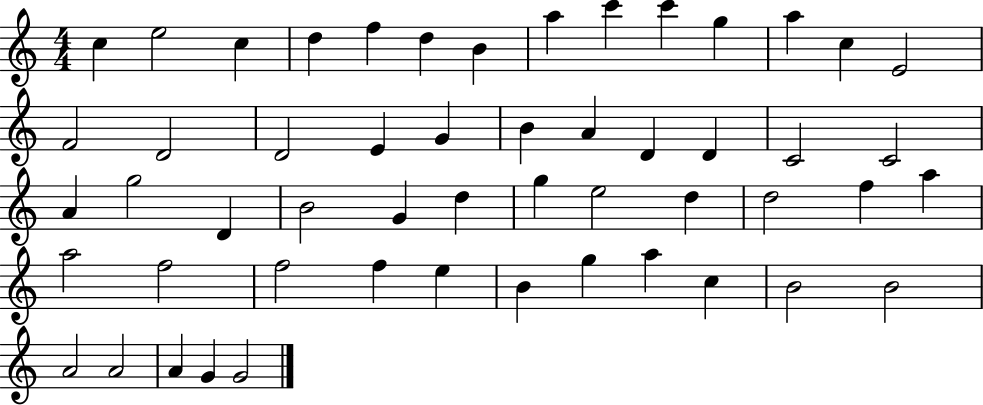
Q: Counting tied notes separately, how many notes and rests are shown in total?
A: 53